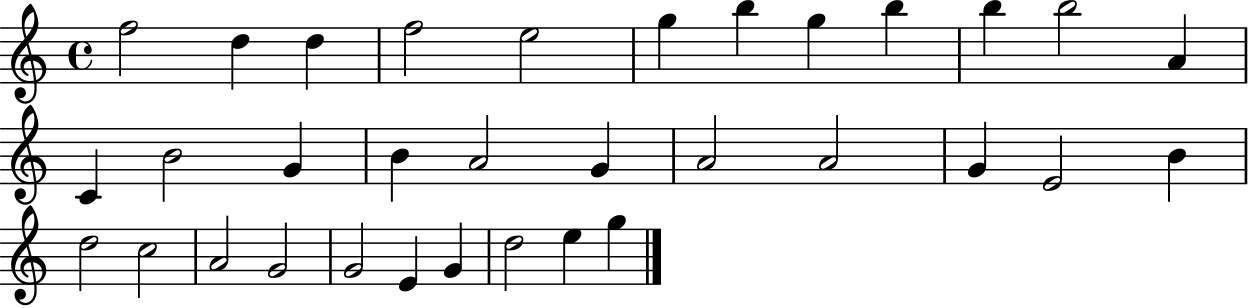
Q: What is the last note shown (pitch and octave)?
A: G5